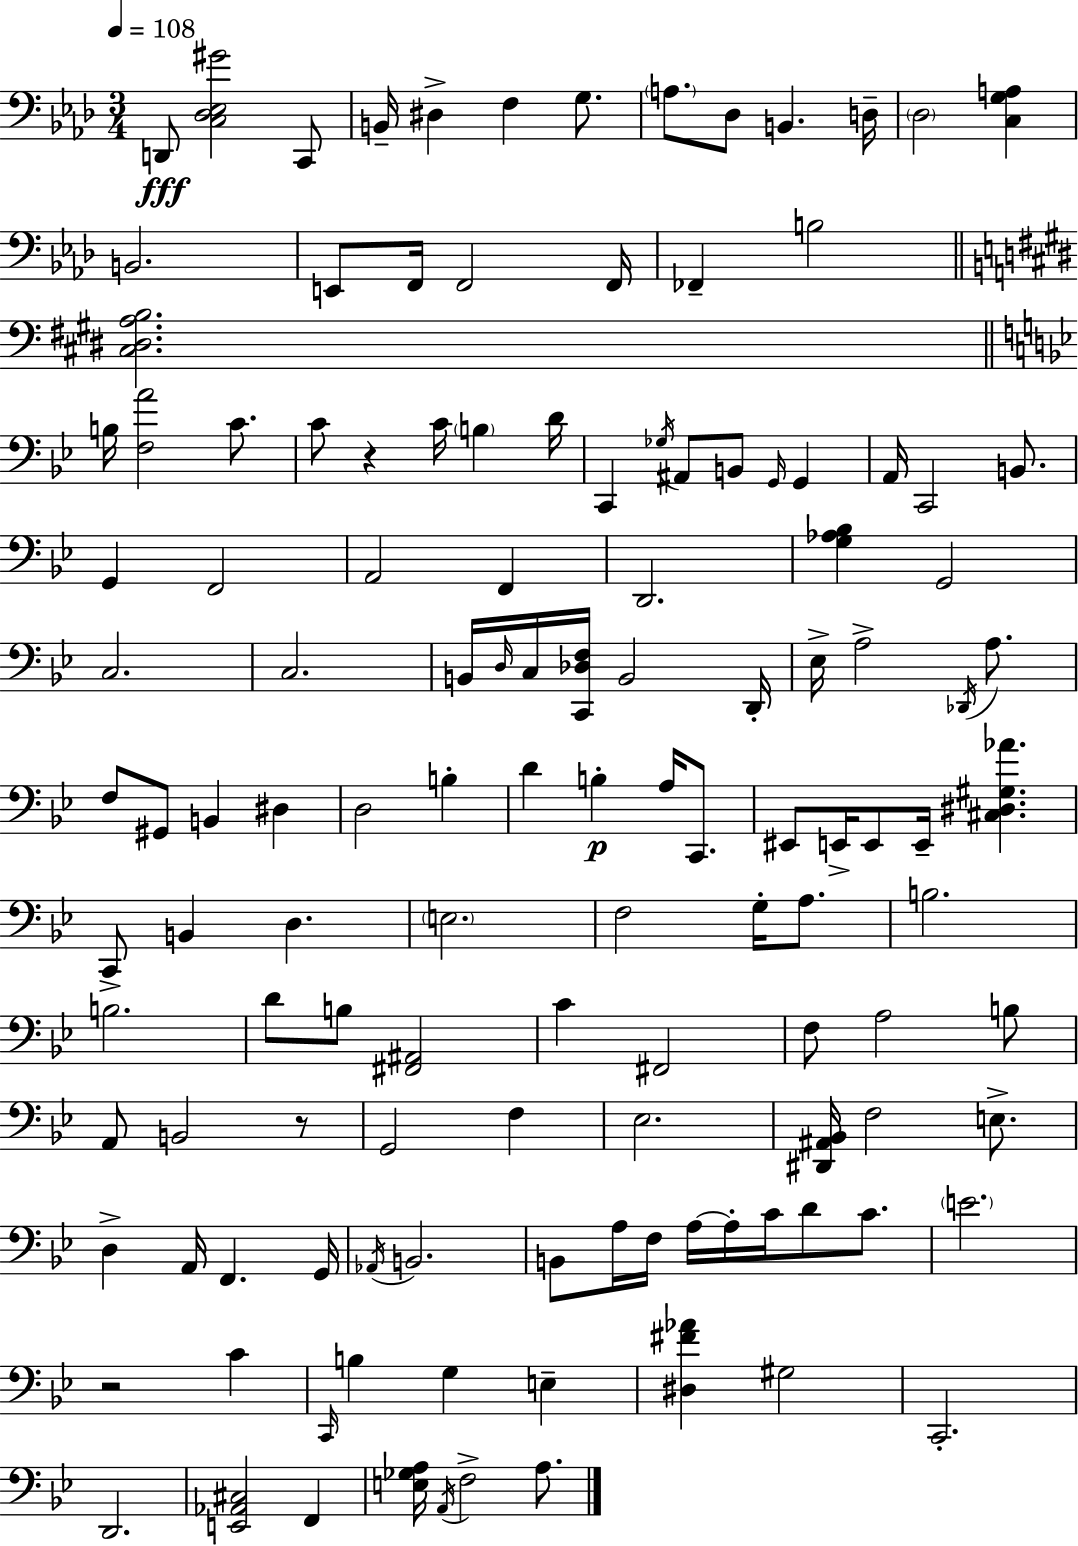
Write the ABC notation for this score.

X:1
T:
M:3/4
L:1/8
Q:1/4=108
K:Fm clef=bass
!fff!=D,, [C,_D,E,^G]4 C,, | !tenuto!=B,,/2 !accent!^D,2 F,2 G,3/2 | =A,3/2 D, =B,,3 !tenuto!=D,/2 | D,4 [C,G,=A,]2 |
=B,,6 | =E,, F,,/2 F,,4 F,,/2 | !tenuto!_F,,2 =B,4 ||
K:E clef=bass
[C,D,A,B,]6 ||
K:Gm clef=bass
=B,/2 [F,A]4 C3/2 | C z2 C/2 =B,2 D/2 | C,,2 {/_G,/2} ^A,, =B,, {=G,,/2} =G,,2 | A,,/2 C,,4 =B,,3/2 |
G,,2 F,,4 | A,,4 F,,2 | D,,6 | [G,_A,B,]2 G,,4 |
C,6 | C,6 | =B,,/2 {D,/2} C,/2 [C,,_D,F,]/2 =B,,4 .=D,,/2 | !accent!E,/2 !accent!A,4 {/_D,,/2} A,3/2 |
F, ^G,, =B,,2 ^D,2 | D,4 .=B,2 | D2 !p!.=B,2 A,/2 C,,3/2 | ^E,, !accent!=E,,/2 =E,, !tenuto!=E,,/2 [^C,^D,^G,_A]3 |
!accent!C,, =B,,2 D,3 | =E,6 | F,4 .G,/2 A,3/2 | =B,6 |
=B,6 | D =B, [^F,,^A,,]4 | C2 ^F,,4 | F, A,4 =B, |
A,, =B,,4 z | G,,4 F,2 | E,6 | [^D,,^A,,B,,]/2 F,4 !accent!=E,3/2 |
!accent!D,2 A,,/2 F,,3 G,,/2 | {/_A,,/2} =B,,6 | =B,, A,/2 F,/2 A,/2- .A,/2 C/2 D C3/2 | =E6 |
z4 C2 | {C,,/2} =B,2 G,2 !tenuto!=E,2 | [^D,^F_A]2 ^G,4 | .C,,6 |
D,,6 | [=E,,_A,,^C,]4 F,,2 | [=E,_G,A,]/2 {/A,,/2} !accent!F,4 A,3/2 |]